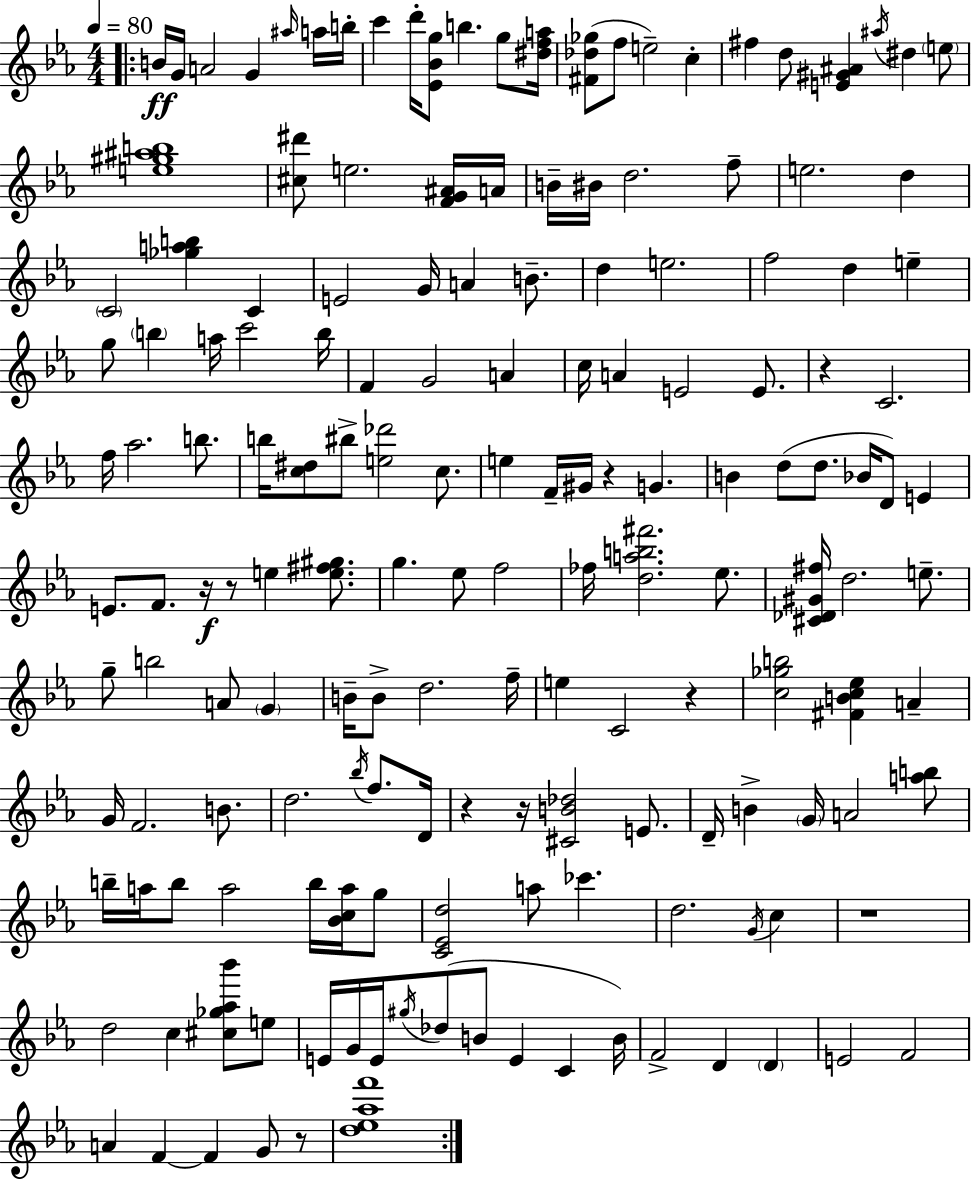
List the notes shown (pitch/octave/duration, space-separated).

B4/s G4/s A4/h G4/q {A#5/s} A5/s B5/s C6/q D6/s [Eb4,Bb4,G5]/e B5/q. G5/e [D#5,F5,A5]/s [F#4,Db5,Gb5]/e F5/e E5/h C5/q F#5/q D5/e [E4,G#4,A#4]/q {A#5/s} D#5/q E5/e [E5,G#5,A#5,B5]/w [C#5,D#6]/e E5/h. [F4,G4,A#4]/s A4/s B4/s B#4/s D5/h. F5/e E5/h. D5/q C4/h [Gb5,A5,B5]/q C4/q E4/h G4/s A4/q B4/e. D5/q E5/h. F5/h D5/q E5/q G5/e B5/q A5/s C6/h B5/s F4/q G4/h A4/q C5/s A4/q E4/h E4/e. R/q C4/h. F5/s Ab5/h. B5/e. B5/s [C5,D#5]/e B#5/e [E5,Db6]/h C5/e. E5/q F4/s G#4/s R/q G4/q. B4/q D5/e D5/e. Bb4/s D4/e E4/q E4/e. F4/e. R/s R/e E5/q [E5,F#5,G#5]/e. G5/q. Eb5/e F5/h Fb5/s [D5,A5,B5,F#6]/h. Eb5/e. [C#4,Db4,G#4,F#5]/s D5/h. E5/e. G5/e B5/h A4/e G4/q B4/s B4/e D5/h. F5/s E5/q C4/h R/q [C5,Gb5,B5]/h [F#4,B4,C5,Eb5]/q A4/q G4/s F4/h. B4/e. D5/h. {Bb5/s} F5/e. D4/s R/q R/s [C#4,B4,Db5]/h E4/e. D4/s B4/q G4/s A4/h [A5,B5]/e B5/s A5/s B5/e A5/h B5/s [Bb4,C5,A5]/s G5/e [C4,Eb4,D5]/h A5/e Cb6/q. D5/h. {G4/s} C5/q R/w D5/h C5/q [C#5,Gb5,Ab5,Bb6]/e E5/e E4/s G4/s E4/s {G#5/s} Db5/e B4/e E4/q C4/q B4/s F4/h D4/q D4/q E4/h F4/h A4/q F4/q F4/q G4/e R/e [D5,Eb5,Ab5,F6]/w